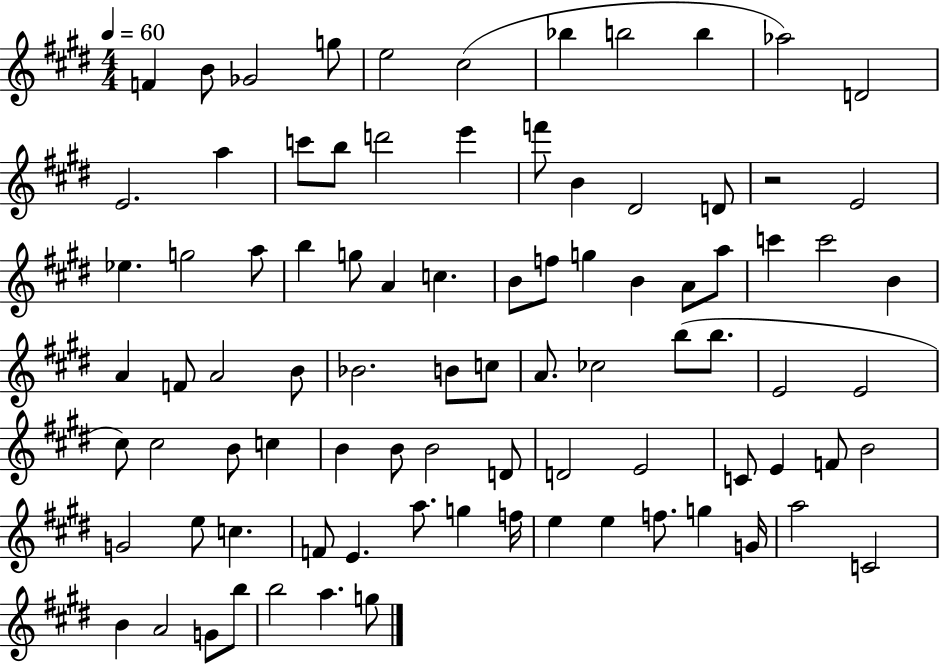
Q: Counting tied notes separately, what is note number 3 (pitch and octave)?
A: Gb4